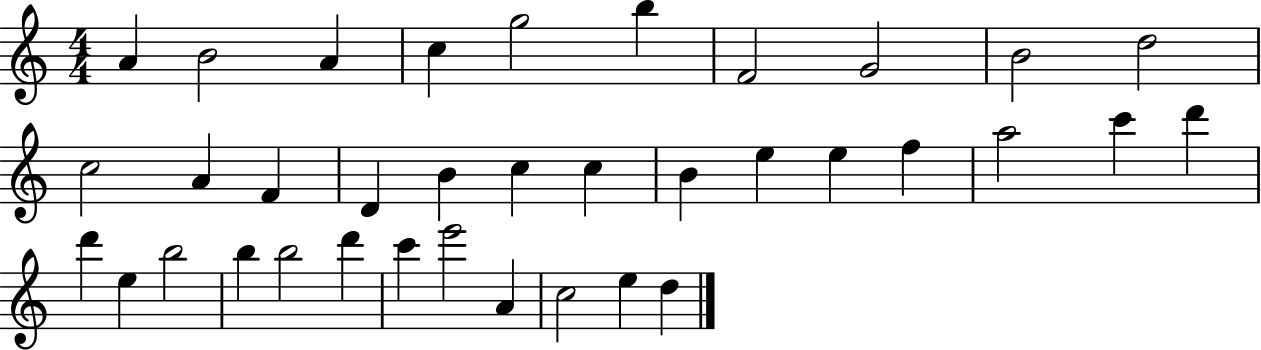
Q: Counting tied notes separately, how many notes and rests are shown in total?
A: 36